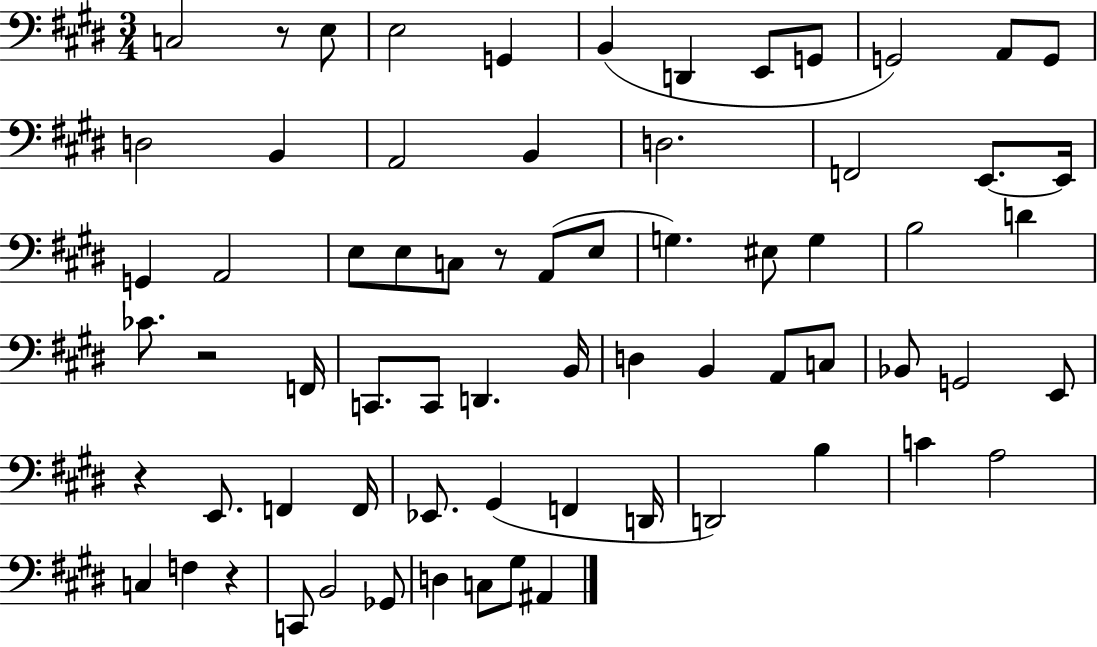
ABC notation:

X:1
T:
M:3/4
L:1/8
K:E clef=bass
=C,4 z E, | E,4 =G,,2 | (B,,2 =D,,2 E,, =G,, | =G,,4) A,, =G,, |
=D,4 B,,2 | A,,4 B,,2 | =D,6 | =F,,4 E,,3/2- E,,/2 |
=G,,2 A,,4 | E, E, =C, z (A,, E, | =G,3) ^E, =G,2 | B,4 =D2 |
_C3/2 z4 =F,,/2 | =C,,3/2 =C,, =D,,3 B,,/2 | =D,2 B,,2 A,, =C, | _B,, =G,,4 E,, |
z2 E,,3/2 =F,,2 =F,,/2 | _E,,3/2 (G,,2 =F,,2 =D,,/2 | =D,,4) B,2 | =C2 A,4 |
=C,2 =F,2 z2 | =C,, B,,4 _G,, | =D,2 =C, G, ^A,,2 |]